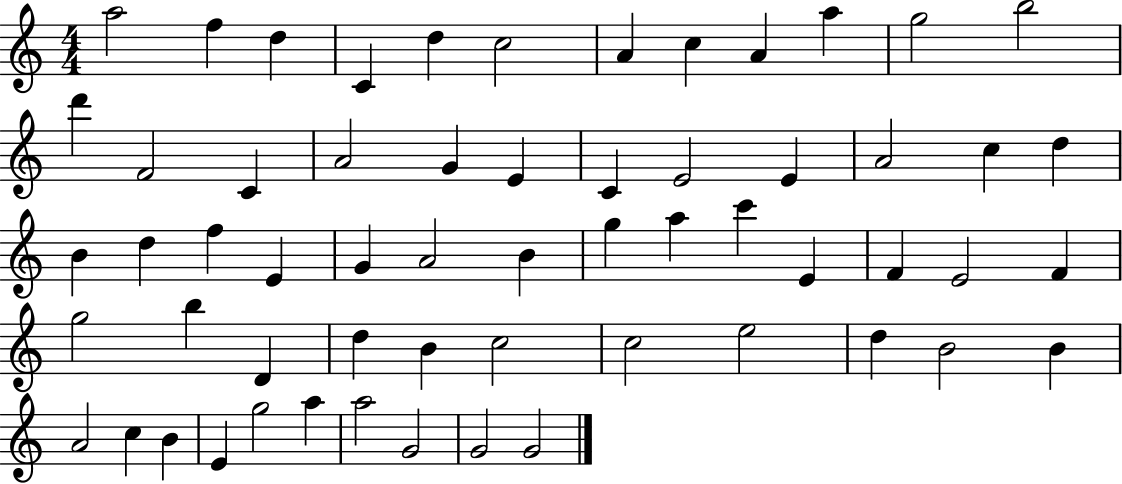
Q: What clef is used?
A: treble